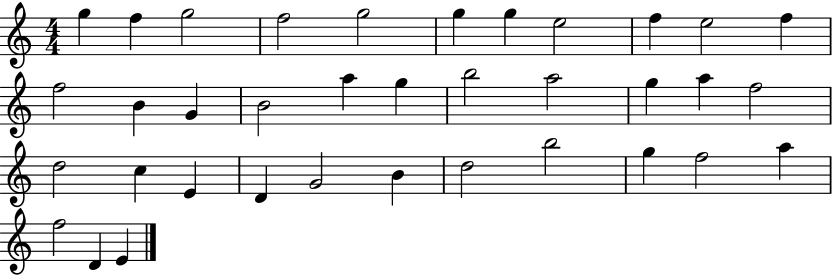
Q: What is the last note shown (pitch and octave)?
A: E4